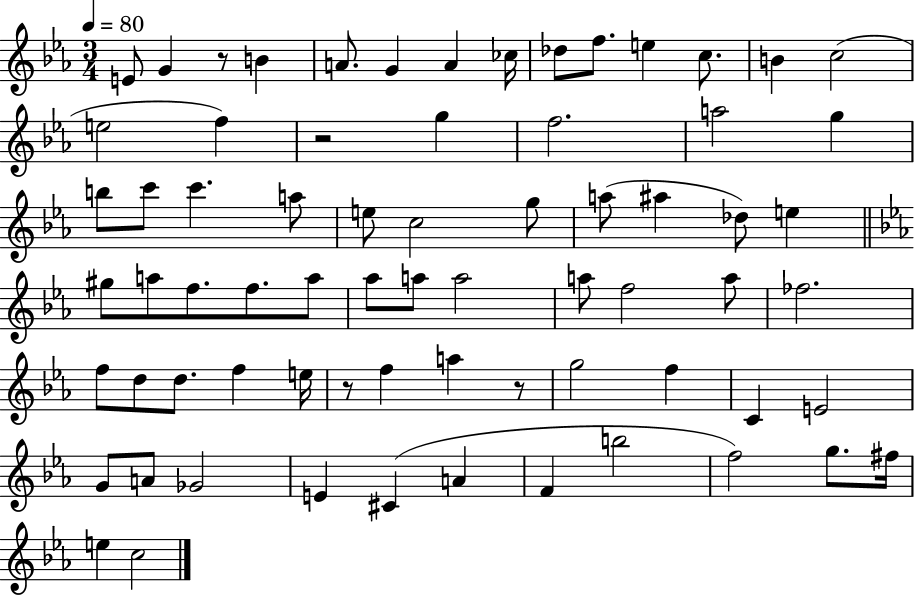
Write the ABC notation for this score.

X:1
T:
M:3/4
L:1/8
Q:1/4=80
K:Eb
=E G2 z =B2 | =A3/2 G2 =A2 _c/2 | _d f3/2 =e2 c3/2 | =B2 (c4 |
=e4 f2) | z4 g2 | f6 | =a4 g2 |
=b c' c'3 =a | =e c4 g | (=a ^a2 _d) =e2 ||
K:Eb
^g =a f3/2 f3/2 =a | a =a =a4 | =a f4 =a | _f6 |
f d d3/2 f2 =e/2 | z f2 =a2 z | g4 f2 | C2 =E4 |
G =A _G4 | =E2 (^C2 =A2 | F2 =b4 | f4) g3/2 ^f/2 |
=e2 c4 |]